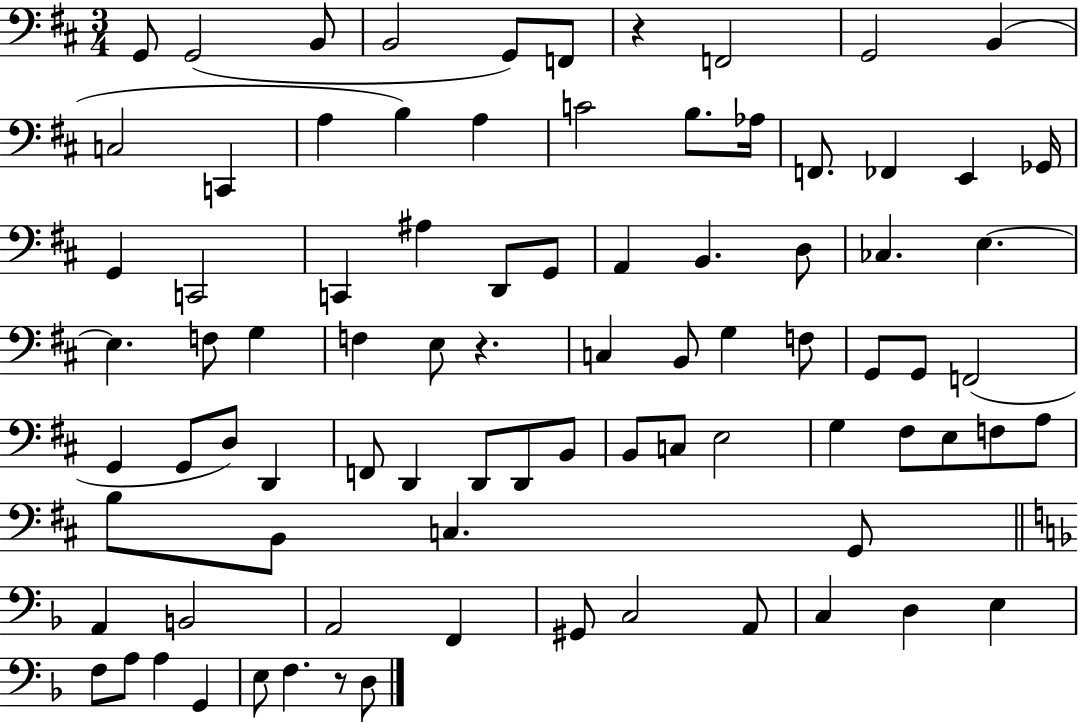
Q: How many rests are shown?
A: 3